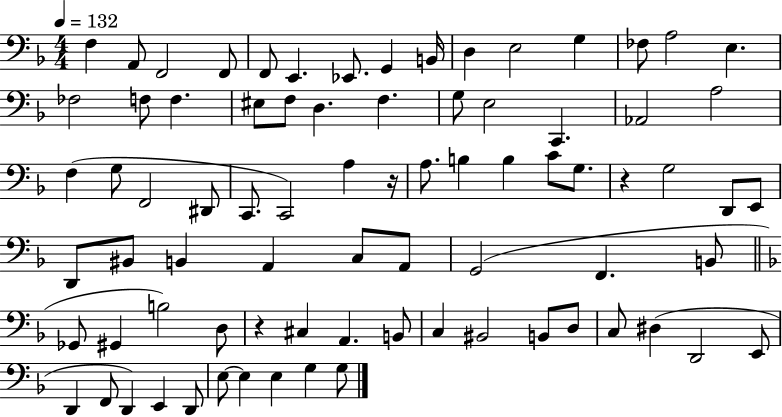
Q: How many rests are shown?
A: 3